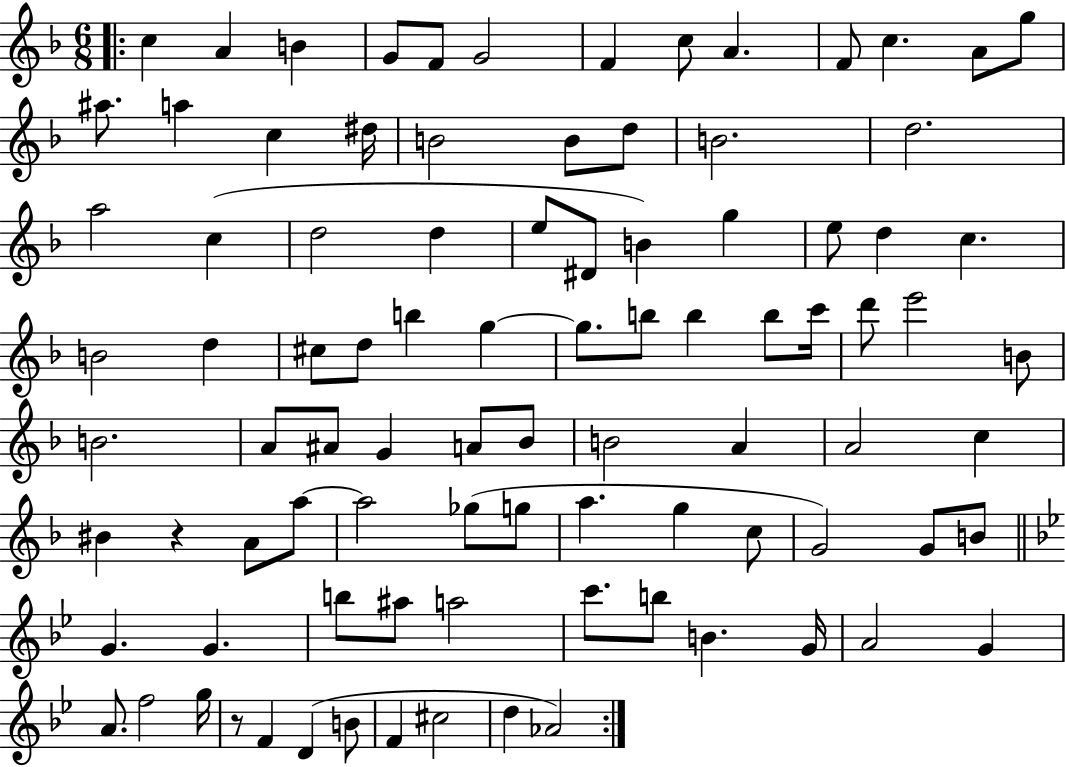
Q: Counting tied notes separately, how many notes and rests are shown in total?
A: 92